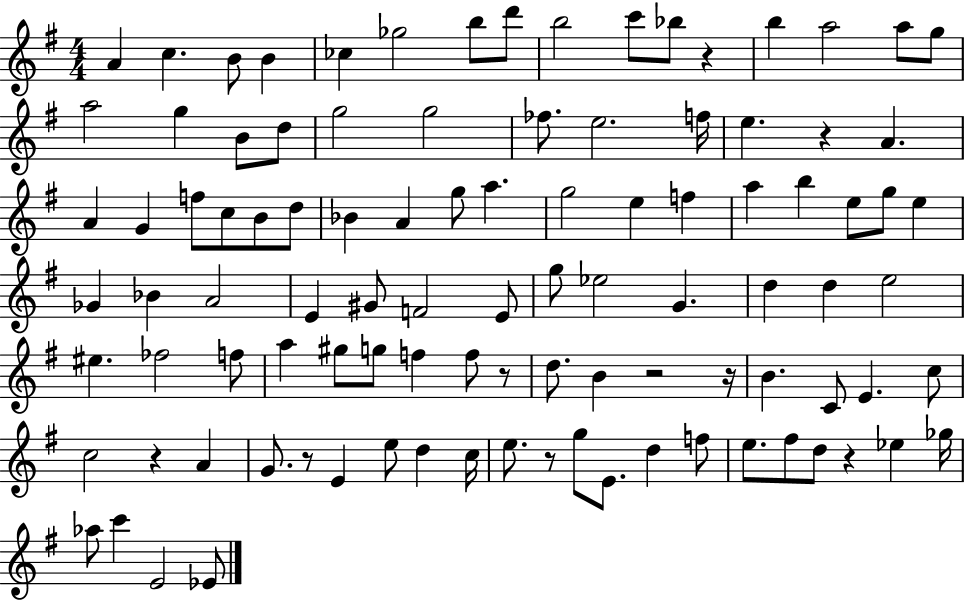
A4/q C5/q. B4/e B4/q Cb5/q Gb5/h B5/e D6/e B5/h C6/e Bb5/e R/q B5/q A5/h A5/e G5/e A5/h G5/q B4/e D5/e G5/h G5/h Fb5/e. E5/h. F5/s E5/q. R/q A4/q. A4/q G4/q F5/e C5/e B4/e D5/e Bb4/q A4/q G5/e A5/q. G5/h E5/q F5/q A5/q B5/q E5/e G5/e E5/q Gb4/q Bb4/q A4/h E4/q G#4/e F4/h E4/e G5/e Eb5/h G4/q. D5/q D5/q E5/h E#5/q. Fb5/h F5/e A5/q G#5/e G5/e F5/q F5/e R/e D5/e. B4/q R/h R/s B4/q. C4/e E4/q. C5/e C5/h R/q A4/q G4/e. R/e E4/q E5/e D5/q C5/s E5/e. R/e G5/e E4/e. D5/q F5/e E5/e. F#5/e D5/e R/q Eb5/q Gb5/s Ab5/e C6/q E4/h Eb4/e